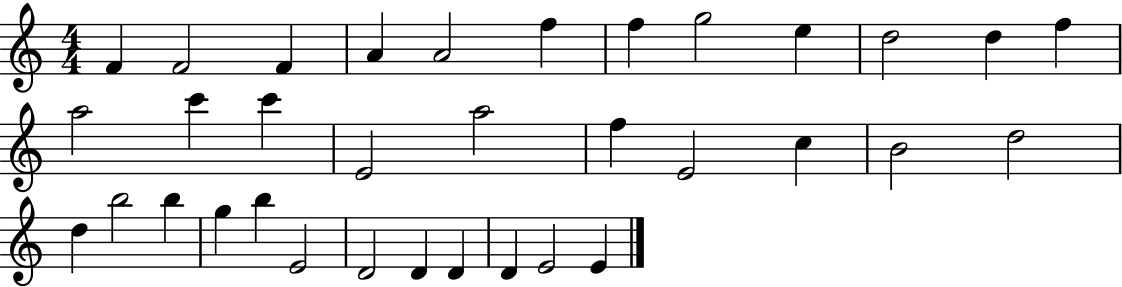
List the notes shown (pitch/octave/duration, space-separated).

F4/q F4/h F4/q A4/q A4/h F5/q F5/q G5/h E5/q D5/h D5/q F5/q A5/h C6/q C6/q E4/h A5/h F5/q E4/h C5/q B4/h D5/h D5/q B5/h B5/q G5/q B5/q E4/h D4/h D4/q D4/q D4/q E4/h E4/q